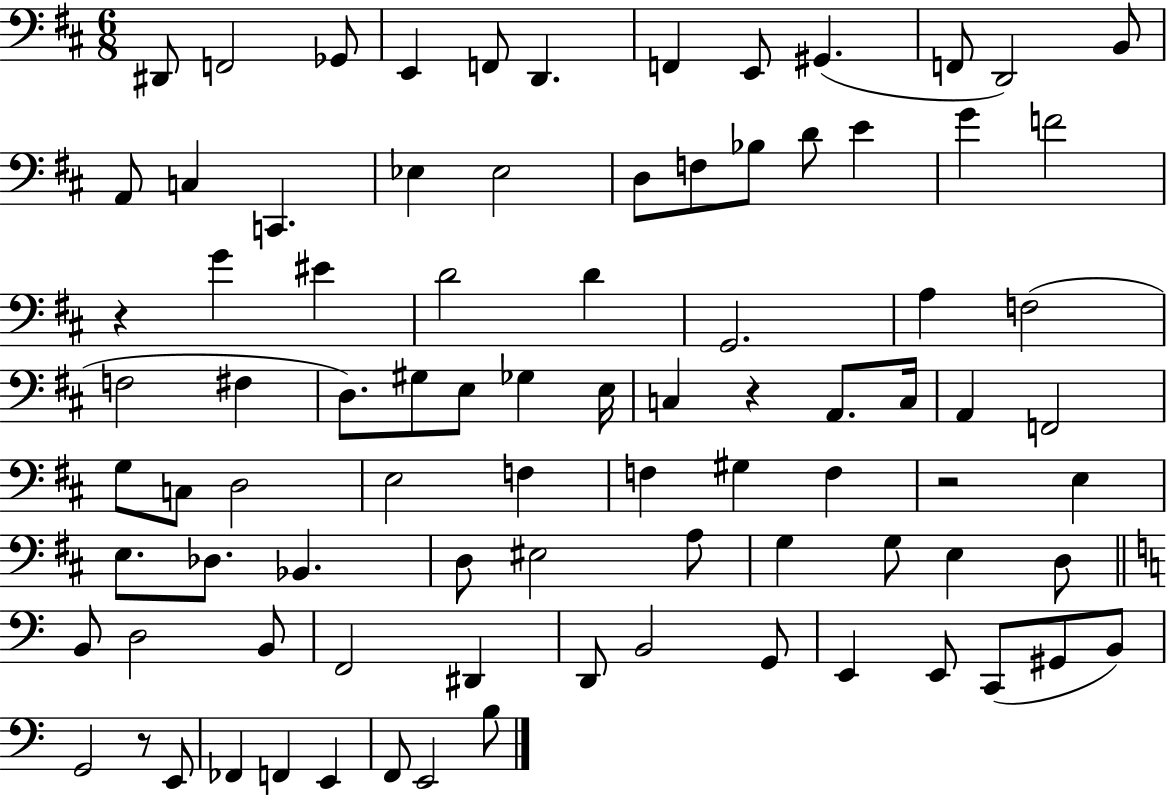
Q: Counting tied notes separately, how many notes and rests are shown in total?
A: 87